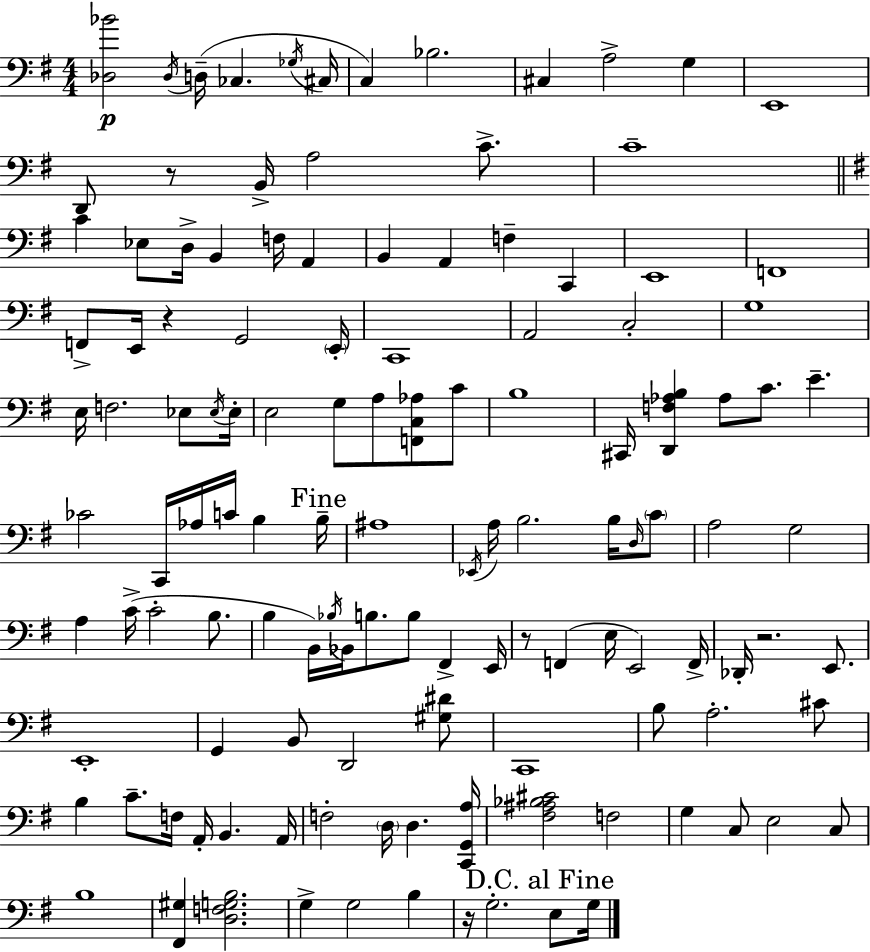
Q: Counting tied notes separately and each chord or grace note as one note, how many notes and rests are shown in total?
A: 125